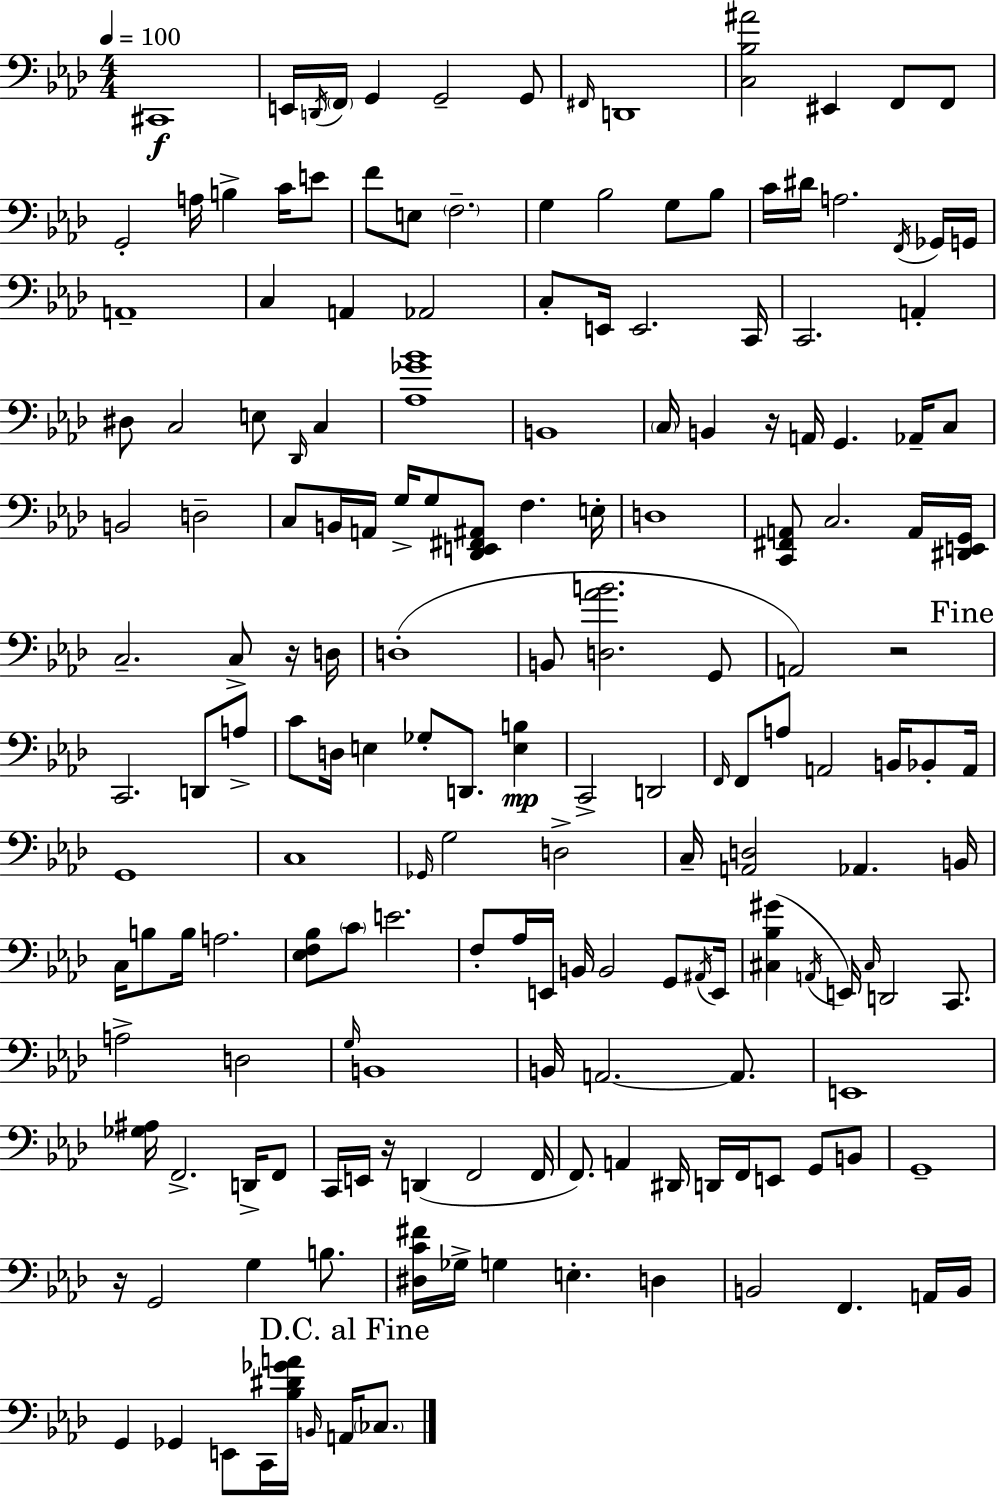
{
  \clef bass
  \numericTimeSignature
  \time 4/4
  \key aes \major
  \tempo 4 = 100
  cis,1\f | e,16 \acciaccatura { d,16 } \parenthesize f,16 g,4 g,2-- g,8 | \grace { fis,16 } d,1 | <c bes ais'>2 eis,4 f,8 f,8 | \break g,2-. a16 b4-> c'16 e'8 | f'8 e8 \parenthesize f2.-- | g4 bes2 g8 bes8 | c'16 dis'16 a2. \acciaccatura { f,16 } ges,16 g,16 | \break a,1-- | c4 a,4 aes,2 | c8-. e,16 e,2. c,16 | c,2. a,4-. | \break dis8 c2 e8 \grace { des,16 } c4 | <aes ges' bes'>1 | b,1 | \parenthesize c16 b,4 r16 a,16 g,4. aes,16-- c8 | \break b,2 d2-- | c8 b,16 a,16 g16-> g8 <des, e, fis, ais,>8 f4. e16-. | d1 | <c, fis, a,>8 c2. a,16 <dis, e, g,>16 | \break c2.-- c8-> r16 d16 | d1-.( | b,8 <d aes' b'>2. g,8 | a,2) r2 | \break \once \override Score.RehearsalMark.break-visibility = #begin-of-line-invisible \once \override Score.RehearsalMark.self-alignment-X = #RIGHT \mark "Fine" c,2. d,8 a8-> | c'8 d16 e4 ges8-. d,8. <e b>4\mp | c,2-> d,2 | \grace { f,16 } f,8 a8 a,2 b,16 bes,8-. a,16 | \break g,1 | c1 | \grace { ges,16 } g2 d2-> | c16-- <a, d>2 aes,4. b,16 | \break c16 b8 b16 a2. | <ees f bes>8 \parenthesize c'8 e'2. | f8-. aes16 e,16 b,16 b,2 g,8 \acciaccatura { ais,16 } e,16 | <cis bes gis'>4( \acciaccatura { a,16 } e,16) \grace { cis16 } d,2 c,8. | \break a2-> d2 | \grace { g16 } b,1 | b,16 a,2.~ a,8. | e,1 | \break <ges ais>16 f,2.-> d,16-> f,8 | c,16 e,16 r16 d,4( f,2 f,16 | f,8.) a,4 dis,16 d,16 f,16 e,8 g,8 b,8 | g,1-- | \break r16 g,2 g4 b8. | <dis c' fis'>16 ges16-> g4 e4.-. d4 | b,2 f,4. a,16 b,16 | g,4 ges,4 e,8 c,16 <bes dis' ges' a'>16 \grace { b,16 } a,16 \parenthesize ces8. | \break \once \override Score.RehearsalMark.break-visibility = #begin-of-line-invisible \once \override Score.RehearsalMark.self-alignment-X = #RIGHT \mark "D.C. al Fine" \bar "|."
}